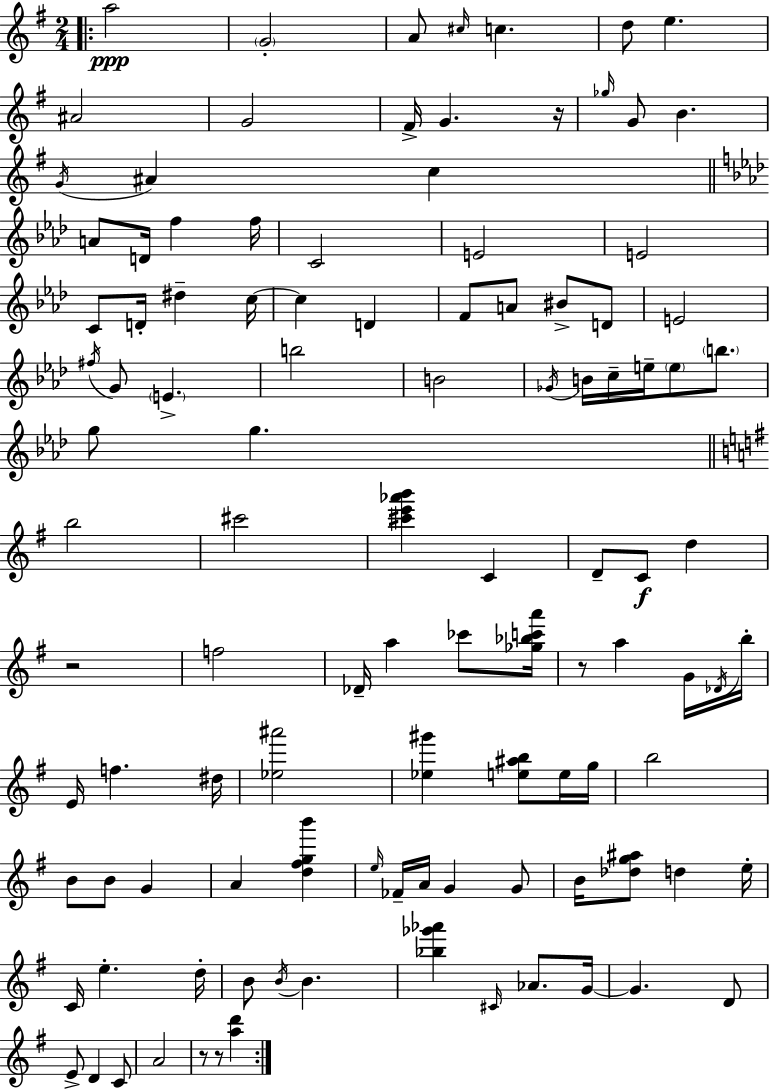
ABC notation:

X:1
T:
M:2/4
L:1/8
K:G
|: !ppp!a4 | .G4 | A {^c/2} =c3 | d e3 |
^A4 | G4 | !accent!F/2 G3 z/2 | {_g/2} =G B3 |
{/G/2} ^A2 c2 ||
K:Ab
=A =D/2 f2 f/2 | C4 | =E4 | =E4 |
C .=D/2 !tenuto!^d2 c/2- | c2 =D2 | F =A !accent!^B =D | =E4 |
{/^f/2} G !accent!=E3 | =b4 | =B4 | {/_G/2} =B/2 !tenuto!c/2 !tenuto!=e/2 =e =b3/2 |
g g3 ||
K:Em
b4 | ^c'4 | [^c'e'_a'b']2 =C2 | !tenuto!D !f!C d2 |
z4 | =f4 | !tenuto!_D/2 a2 _c' [_g_b=c'a']/2 | z a2 G/2 {/_D/2} .b/2 |
E/2 =f3 ^d/2 | [_e^a']4 | [_e^g']2 [=e^ab] =e/2 =g/2 | b4 |
B B G2 | A2 [dfgb']2 | {e/2} !tenuto!_F/2 A/2 G2 G | B/2 [_dg^a] =d2 .e/2 |
C/2 .e3 .d/2 | B {/B/2} B3 | [_b_g'_a']2 {^C/2} _A3/2 =G/2- | G3 D |
!accent!E D2 C | A4 | z z [ad']2 :|